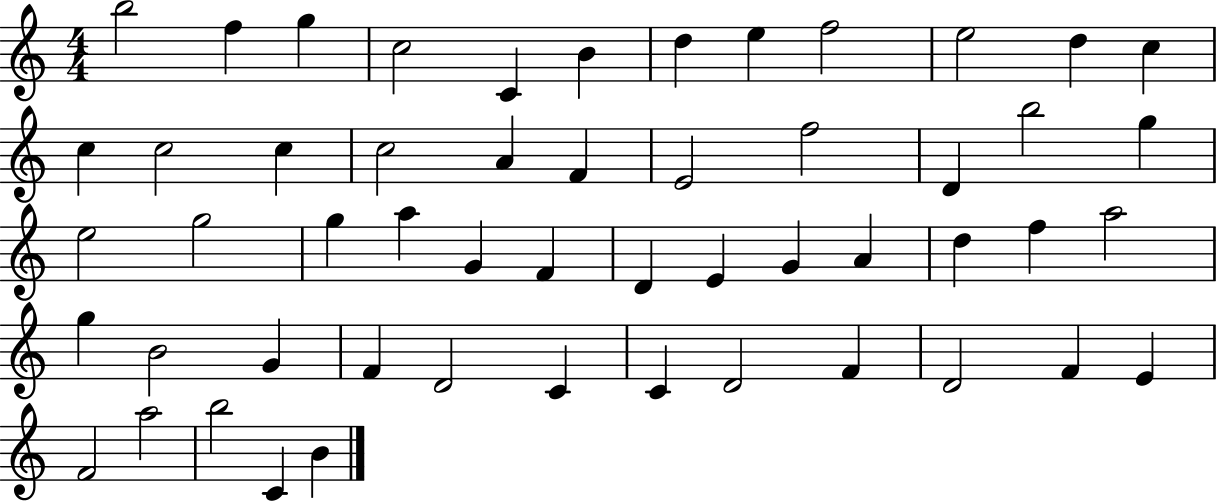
{
  \clef treble
  \numericTimeSignature
  \time 4/4
  \key c \major
  b''2 f''4 g''4 | c''2 c'4 b'4 | d''4 e''4 f''2 | e''2 d''4 c''4 | \break c''4 c''2 c''4 | c''2 a'4 f'4 | e'2 f''2 | d'4 b''2 g''4 | \break e''2 g''2 | g''4 a''4 g'4 f'4 | d'4 e'4 g'4 a'4 | d''4 f''4 a''2 | \break g''4 b'2 g'4 | f'4 d'2 c'4 | c'4 d'2 f'4 | d'2 f'4 e'4 | \break f'2 a''2 | b''2 c'4 b'4 | \bar "|."
}